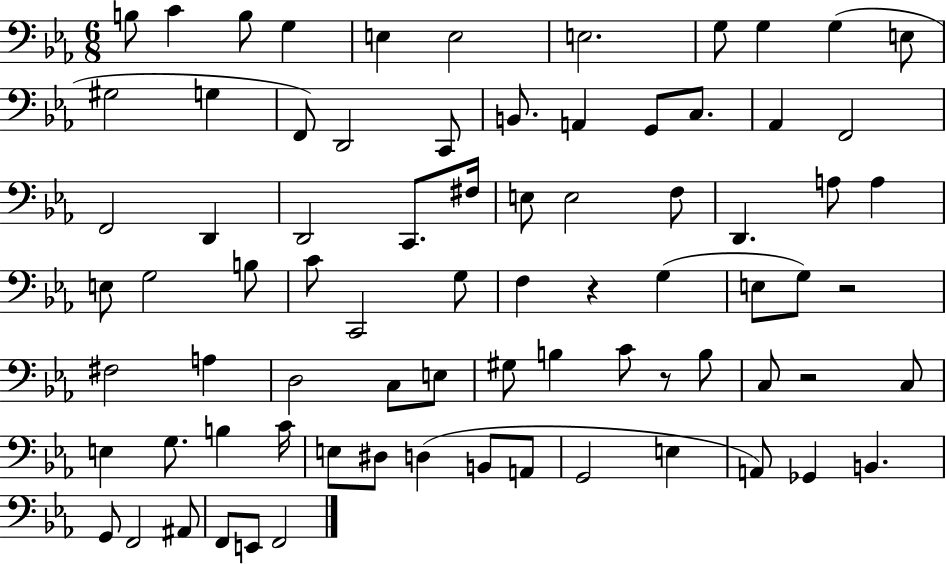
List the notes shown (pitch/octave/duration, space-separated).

B3/e C4/q B3/e G3/q E3/q E3/h E3/h. G3/e G3/q G3/q E3/e G#3/h G3/q F2/e D2/h C2/e B2/e. A2/q G2/e C3/e. Ab2/q F2/h F2/h D2/q D2/h C2/e. F#3/s E3/e E3/h F3/e D2/q. A3/e A3/q E3/e G3/h B3/e C4/e C2/h G3/e F3/q R/q G3/q E3/e G3/e R/h F#3/h A3/q D3/h C3/e E3/e G#3/e B3/q C4/e R/e B3/e C3/e R/h C3/e E3/q G3/e. B3/q C4/s E3/e D#3/e D3/q B2/e A2/e G2/h E3/q A2/e Gb2/q B2/q. G2/e F2/h A#2/e F2/e E2/e F2/h